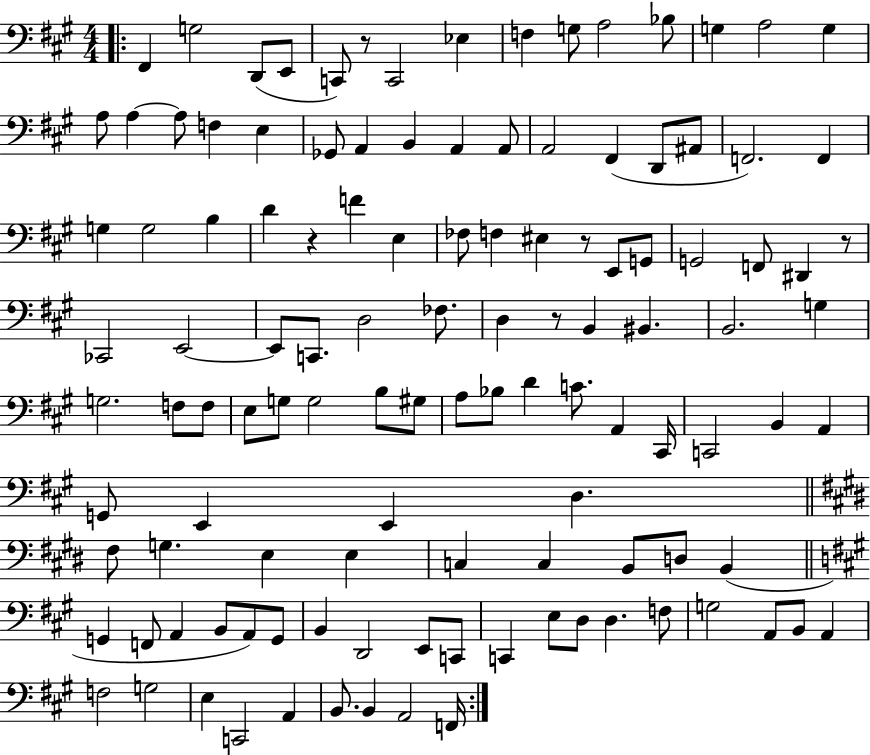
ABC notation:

X:1
T:
M:4/4
L:1/8
K:A clef=bass
|: F,,2 =G,4 (D,, E,, | =C,,) z =C,,4 _E,2 | =F,2 =G, A,4 _B, | =G,2 A,4 =G,2 |
A, A,2- A, =F,2 E,2 | _G,, A,,2 B,,2 A,,2 A,, | A,,4 (F,,2 D,, ^A,, | =F,,6) =F,,2 |
=G,2 =G,4 B,2 | D2 z2 =F2 E,2 | _F, =F,2 ^E,2 z =E,, =G,, | =G,,4 =F,, ^D,,2 z |
_C,,4 E,,4- | E,, =C,,3/2 D,4 _F,3/2 | D,2 z B,,2 ^B,,3 | B,,6 =G,2 |
=G,6 =F, =F, | E, =G, =G,4 B, ^G, | A, _B, D2 =C3/2 A,,2 ^C,,/2 | =C,,4 B,,2 A,,2 |
=G,, E,,2 E,,2 D,3 ||
K:E clef=bass
F, =G,3 E,2 E,2 | =C,2 =C,2 B,, =D, (B,,2 ||
K:A clef=bass
=G,,2 =F,, A,,2 B,, A,,) =G,, | B,,2 D,,4 E,, =C,, | =C,,2 E, D, D,3 =F, | =G,4 A,, B,, A,,2 |
=F,4 =G,4 | E,2 =C,,4 A,,2 | B,,3/2 B,,2 A,,4 =F,,/2 :|